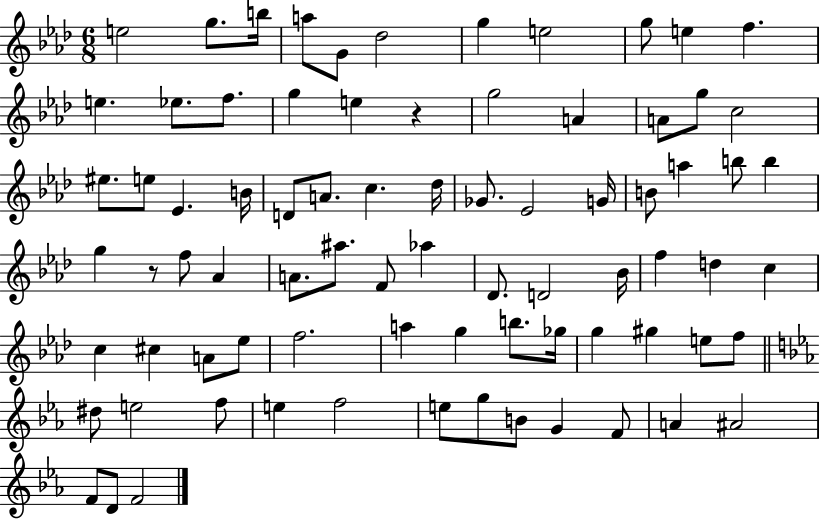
{
  \clef treble
  \numericTimeSignature
  \time 6/8
  \key aes \major
  e''2 g''8. b''16 | a''8 g'8 des''2 | g''4 e''2 | g''8 e''4 f''4. | \break e''4. ees''8. f''8. | g''4 e''4 r4 | g''2 a'4 | a'8 g''8 c''2 | \break eis''8. e''8 ees'4. b'16 | d'8 a'8. c''4. des''16 | ges'8. ees'2 g'16 | b'8 a''4 b''8 b''4 | \break g''4 r8 f''8 aes'4 | a'8. ais''8. f'8 aes''4 | des'8. d'2 bes'16 | f''4 d''4 c''4 | \break c''4 cis''4 a'8 ees''8 | f''2. | a''4 g''4 b''8. ges''16 | g''4 gis''4 e''8 f''8 | \break \bar "||" \break \key c \minor dis''8 e''2 f''8 | e''4 f''2 | e''8 g''8 b'8 g'4 f'8 | a'4 ais'2 | \break f'8 d'8 f'2 | \bar "|."
}